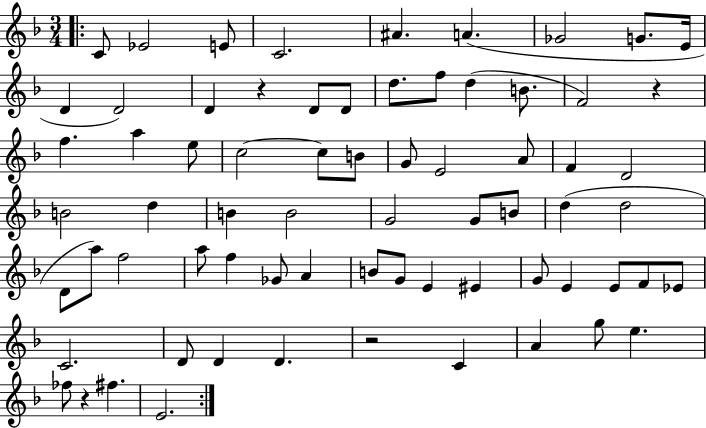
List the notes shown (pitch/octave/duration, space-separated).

C4/e Eb4/h E4/e C4/h. A#4/q. A4/q. Gb4/h G4/e. E4/s D4/q D4/h D4/q R/q D4/e D4/e D5/e. F5/e D5/q B4/e. F4/h R/q F5/q. A5/q E5/e C5/h C5/e B4/e G4/e E4/h A4/e F4/q D4/h B4/h D5/q B4/q B4/h G4/h G4/e B4/e D5/q D5/h D4/e A5/e F5/h A5/e F5/q Gb4/e A4/q B4/e G4/e E4/q E#4/q G4/e E4/q E4/e F4/e Eb4/e C4/h. D4/e D4/q D4/q. R/h C4/q A4/q G5/e E5/q. Fb5/e R/q F#5/q. E4/h.